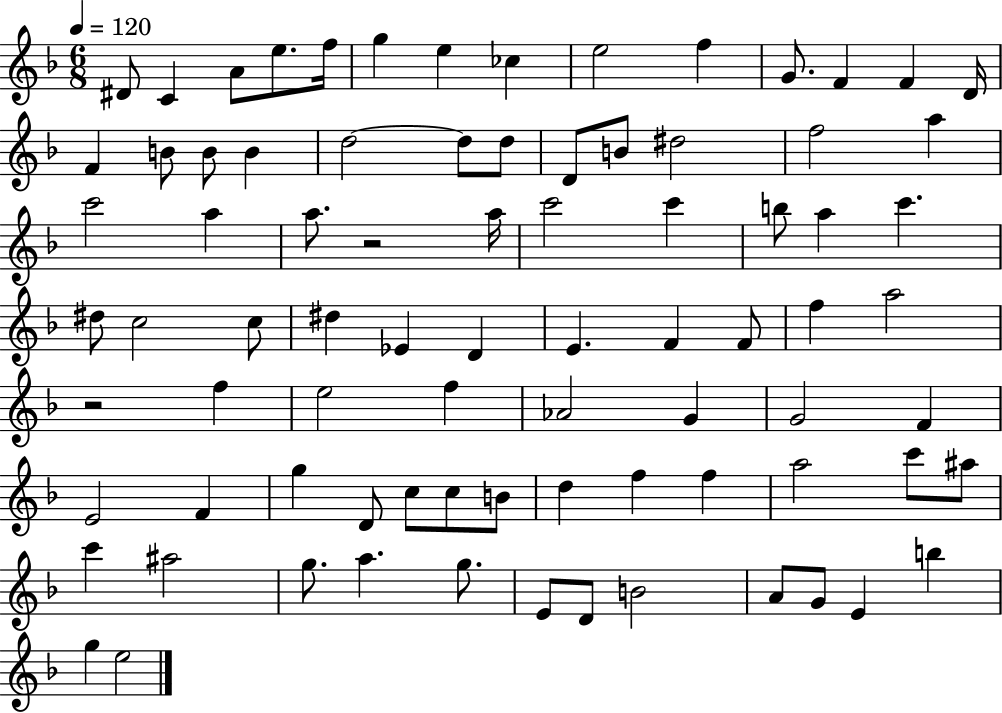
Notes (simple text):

D#4/e C4/q A4/e E5/e. F5/s G5/q E5/q Cb5/q E5/h F5/q G4/e. F4/q F4/q D4/s F4/q B4/e B4/e B4/q D5/h D5/e D5/e D4/e B4/e D#5/h F5/h A5/q C6/h A5/q A5/e. R/h A5/s C6/h C6/q B5/e A5/q C6/q. D#5/e C5/h C5/e D#5/q Eb4/q D4/q E4/q. F4/q F4/e F5/q A5/h R/h F5/q E5/h F5/q Ab4/h G4/q G4/h F4/q E4/h F4/q G5/q D4/e C5/e C5/e B4/e D5/q F5/q F5/q A5/h C6/e A#5/e C6/q A#5/h G5/e. A5/q. G5/e. E4/e D4/e B4/h A4/e G4/e E4/q B5/q G5/q E5/h